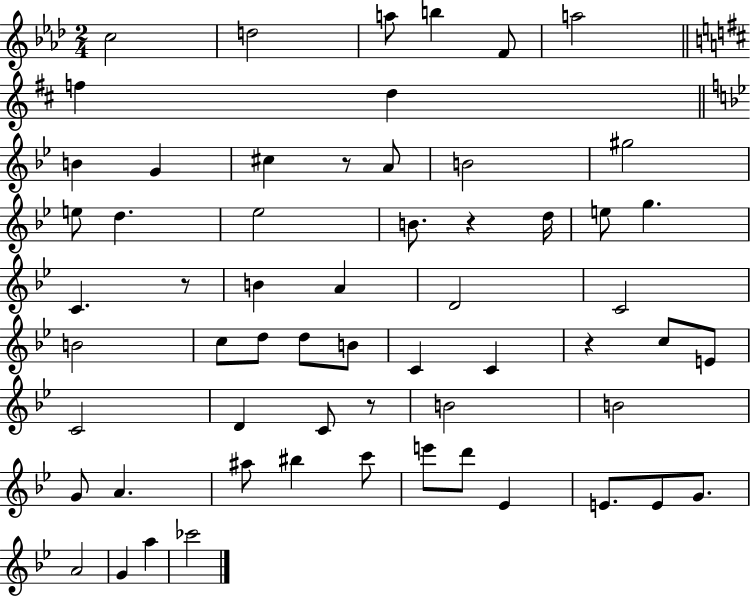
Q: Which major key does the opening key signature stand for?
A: Ab major